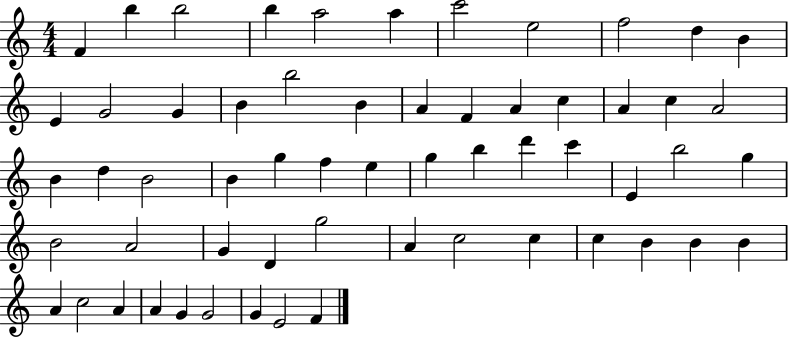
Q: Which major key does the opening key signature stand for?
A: C major